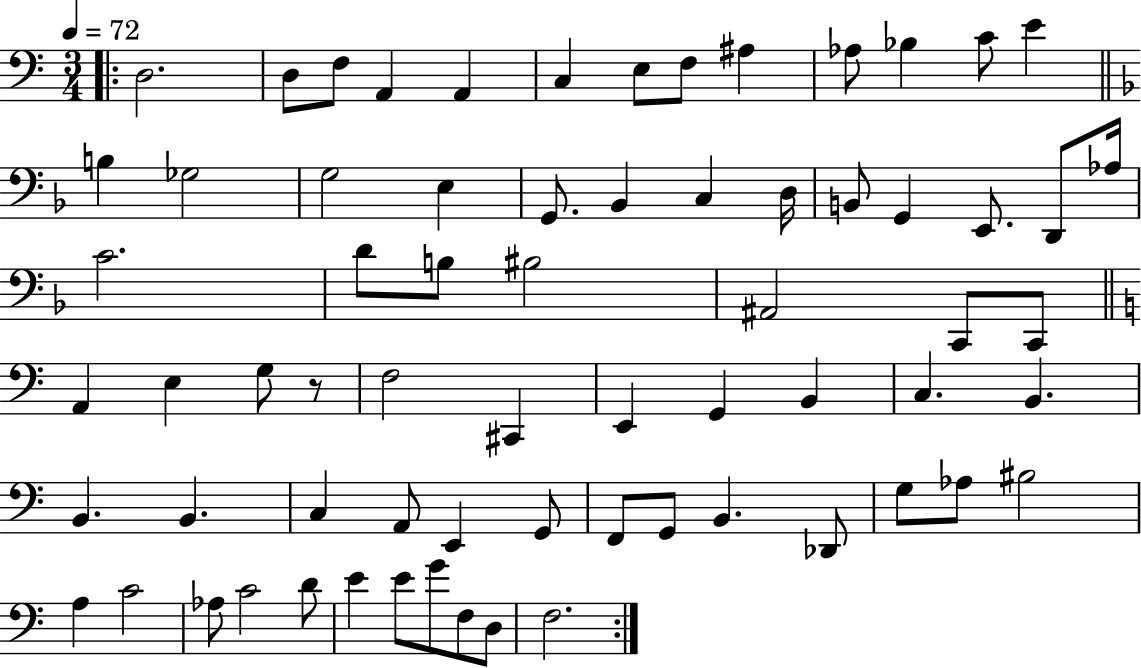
{
  \clef bass
  \numericTimeSignature
  \time 3/4
  \key c \major
  \tempo 4 = 72
  \repeat volta 2 { \bar ".|:" d2. | d8 f8 a,4 a,4 | c4 e8 f8 ais4 | aes8 bes4 c'8 e'4 | \break \bar "||" \break \key f \major b4 ges2 | g2 e4 | g,8. bes,4 c4 d16 | b,8 g,4 e,8. d,8 aes16 | \break c'2. | d'8 b8 bis2 | ais,2 c,8 c,8 | \bar "||" \break \key c \major a,4 e4 g8 r8 | f2 cis,4 | e,4 g,4 b,4 | c4. b,4. | \break b,4. b,4. | c4 a,8 e,4 g,8 | f,8 g,8 b,4. des,8 | g8 aes8 bis2 | \break a4 c'2 | aes8 c'2 d'8 | e'4 e'8 g'8 f8 d8 | f2. | \break }
}